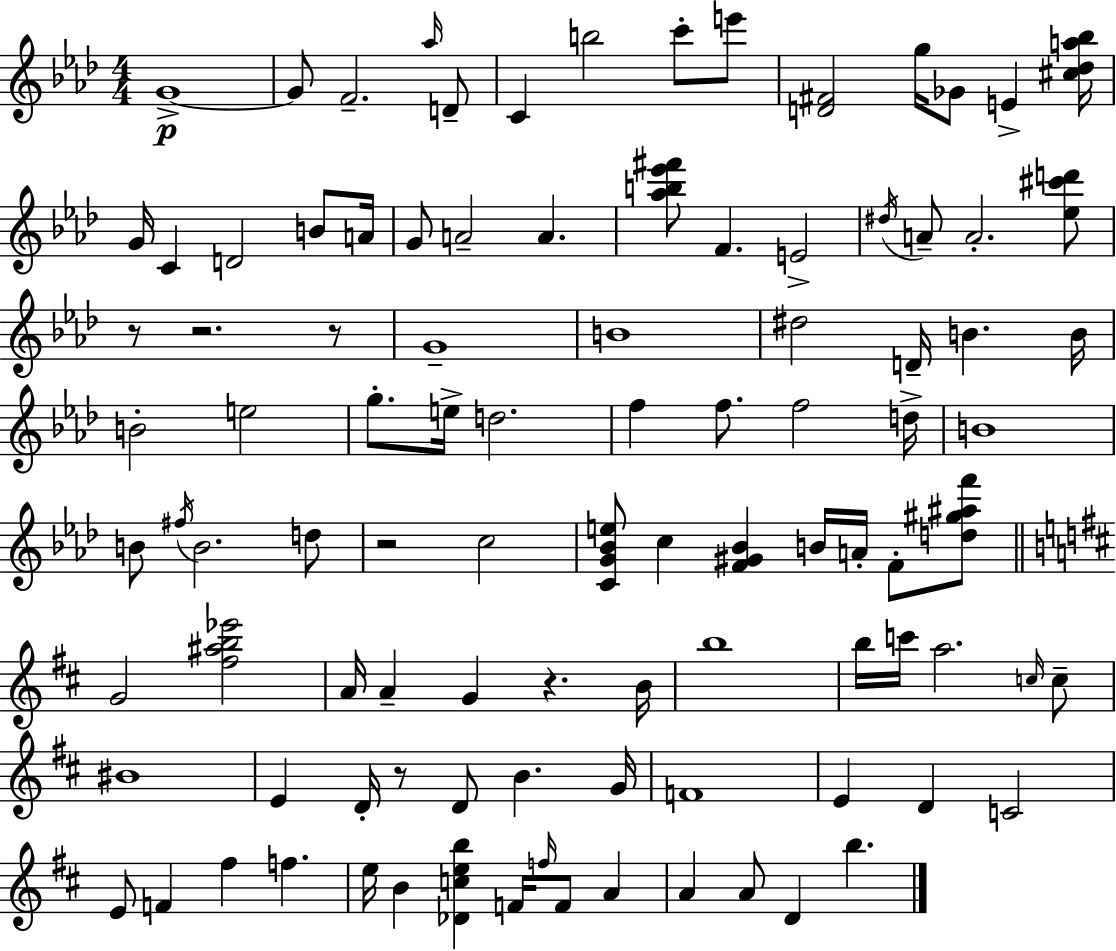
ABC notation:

X:1
T:
M:4/4
L:1/8
K:Fm
!p!!accent!G8- | G !tenuto!F6 {a/2} !tenuto!=D | C2 =b4 .c' =e' | [=D^F]4 g/2 _G !accent!=E2 [^c_d=ab]/2 |
G/2 C2 =D4 =B =A/2 | G !tenuto!=A4 =A3 | [a=be'^f'] =F3 !accent!=E4 | {/^d/2} !tenuto!=A .=A6 [e^c'=d'] |
z z6 z | !tenuto!G8 | =B8 | ^d4 !tenuto!=D/2 =B3 =B/2 |
.=B4 =e4 | .g3/2 !accent!=e/2 =d6 | f2 f3/2 f4 !accent!=d/2 | =B8 |
=B {/^f/2} =B6 =d | z4 c4 | [CGB=e] c2 [F^GB]2 =B/2 .=A/2 .F [=d^g^af'] ||
K:D
G4 [f^ab_e']4 | A/2 !tenuto!A2 G2 z3 B/2 | b8 | b/2 =c'/2 a6 {=c/2} !tenuto!=c |
^B8 | E2 .D/2 z D B3 G/2 | =F8 | E2 D2 =C4 |
E =F2 ^f2 =f3 | e/2 B2 [_D=ceb]2 =F/2 {=f/2} =F A2 | A2 A D2 b3 |]